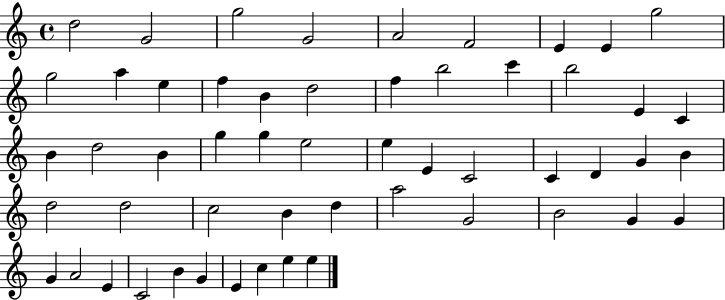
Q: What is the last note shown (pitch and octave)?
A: E5